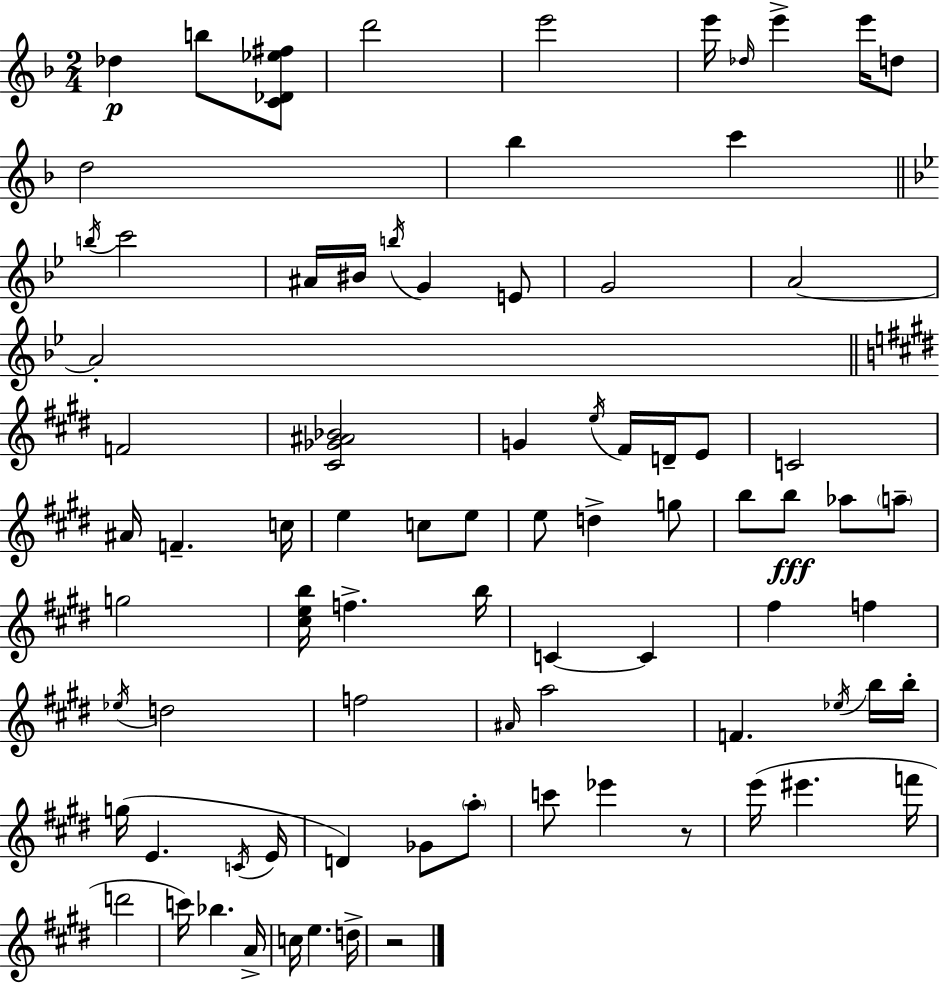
X:1
T:
M:2/4
L:1/8
K:Dm
!p!_d2 =b [C_D_e^f] | d'4 | e'4 | e'/2 {_d/2} !accent!e'2 e'/2 =d |
d4 | b2 c'2 ||
K:Gm
{/=b/2} c'4 | ^A/2 ^B/2 {/=b/2} G2 =E | G4 | A4- |
.A4 ||
K:E
=F4 | [C_G^A_B]4 | =G2 {/e/2} F/2 !tenuto!=D/2 E | =C4 |
^A/2 !tenuto!=F3 =c/2 | e2 =c e | e !accent!=d2 =g | b !fff!b _a !tenuto!=a |
=g4 | [ceb]/2 !accent!=f3 b/2 | =C2- =C2 | f2 =f2 |
{/_e/2} =d4 | =f4 | {^A/2} =a4 | =F3 {/_e/2} b/2 .b/2 |
(=g/2 E3 {/=C/2} E/2 | =D2) _G .a | =c' _e'2 z | (e'/2 ^e'3 =f'/2 |
=d'4 | =c'/2) _b3 !accent!A/2 | =c/2 e3 !accent!=d/2 | z4 |]